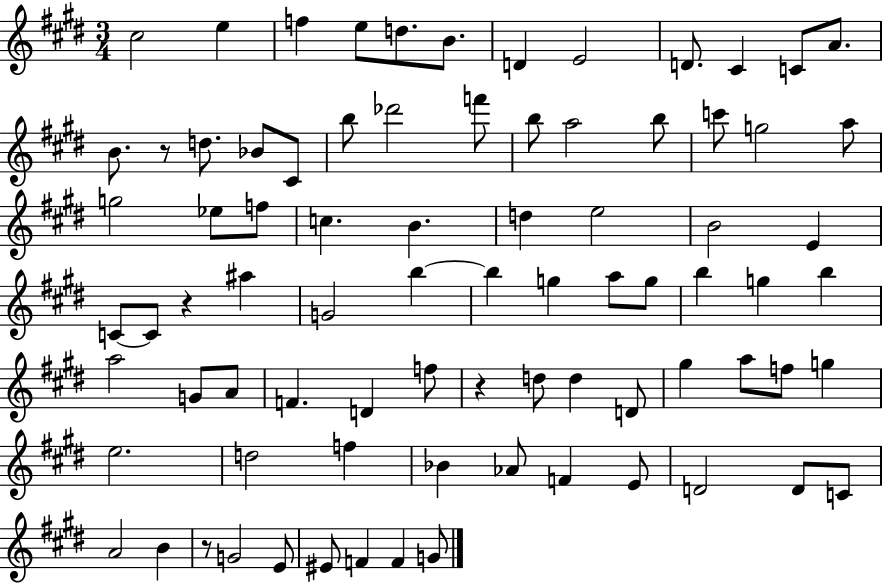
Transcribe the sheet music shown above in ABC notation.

X:1
T:
M:3/4
L:1/8
K:E
c4 e2 | =f2 e =d3/2 B3/2 | =D2 E4 | =D3/2 C2 =C A3/2 |
B3/2 z =d3/2 _B C | b _d'4 =f' | b a4 b | =c' =g4 a |
=g4 _e =f | =c3 B3 | =d2 e4 | B4 E2 |
=C- =C z2 ^a2 | =G4 b2- | b2 =g2 a =g | b2 =g2 b2 |
a4 =G A | =F3 =D2 =f | z2 =d =d2 =D | g2 a =f =g2 |
e6 | =d4 =f2 | _B2 _A =F2 E | =D4 =D =C |
A4 B2 | z =G4 E | ^E =F2 =F2 =G |]